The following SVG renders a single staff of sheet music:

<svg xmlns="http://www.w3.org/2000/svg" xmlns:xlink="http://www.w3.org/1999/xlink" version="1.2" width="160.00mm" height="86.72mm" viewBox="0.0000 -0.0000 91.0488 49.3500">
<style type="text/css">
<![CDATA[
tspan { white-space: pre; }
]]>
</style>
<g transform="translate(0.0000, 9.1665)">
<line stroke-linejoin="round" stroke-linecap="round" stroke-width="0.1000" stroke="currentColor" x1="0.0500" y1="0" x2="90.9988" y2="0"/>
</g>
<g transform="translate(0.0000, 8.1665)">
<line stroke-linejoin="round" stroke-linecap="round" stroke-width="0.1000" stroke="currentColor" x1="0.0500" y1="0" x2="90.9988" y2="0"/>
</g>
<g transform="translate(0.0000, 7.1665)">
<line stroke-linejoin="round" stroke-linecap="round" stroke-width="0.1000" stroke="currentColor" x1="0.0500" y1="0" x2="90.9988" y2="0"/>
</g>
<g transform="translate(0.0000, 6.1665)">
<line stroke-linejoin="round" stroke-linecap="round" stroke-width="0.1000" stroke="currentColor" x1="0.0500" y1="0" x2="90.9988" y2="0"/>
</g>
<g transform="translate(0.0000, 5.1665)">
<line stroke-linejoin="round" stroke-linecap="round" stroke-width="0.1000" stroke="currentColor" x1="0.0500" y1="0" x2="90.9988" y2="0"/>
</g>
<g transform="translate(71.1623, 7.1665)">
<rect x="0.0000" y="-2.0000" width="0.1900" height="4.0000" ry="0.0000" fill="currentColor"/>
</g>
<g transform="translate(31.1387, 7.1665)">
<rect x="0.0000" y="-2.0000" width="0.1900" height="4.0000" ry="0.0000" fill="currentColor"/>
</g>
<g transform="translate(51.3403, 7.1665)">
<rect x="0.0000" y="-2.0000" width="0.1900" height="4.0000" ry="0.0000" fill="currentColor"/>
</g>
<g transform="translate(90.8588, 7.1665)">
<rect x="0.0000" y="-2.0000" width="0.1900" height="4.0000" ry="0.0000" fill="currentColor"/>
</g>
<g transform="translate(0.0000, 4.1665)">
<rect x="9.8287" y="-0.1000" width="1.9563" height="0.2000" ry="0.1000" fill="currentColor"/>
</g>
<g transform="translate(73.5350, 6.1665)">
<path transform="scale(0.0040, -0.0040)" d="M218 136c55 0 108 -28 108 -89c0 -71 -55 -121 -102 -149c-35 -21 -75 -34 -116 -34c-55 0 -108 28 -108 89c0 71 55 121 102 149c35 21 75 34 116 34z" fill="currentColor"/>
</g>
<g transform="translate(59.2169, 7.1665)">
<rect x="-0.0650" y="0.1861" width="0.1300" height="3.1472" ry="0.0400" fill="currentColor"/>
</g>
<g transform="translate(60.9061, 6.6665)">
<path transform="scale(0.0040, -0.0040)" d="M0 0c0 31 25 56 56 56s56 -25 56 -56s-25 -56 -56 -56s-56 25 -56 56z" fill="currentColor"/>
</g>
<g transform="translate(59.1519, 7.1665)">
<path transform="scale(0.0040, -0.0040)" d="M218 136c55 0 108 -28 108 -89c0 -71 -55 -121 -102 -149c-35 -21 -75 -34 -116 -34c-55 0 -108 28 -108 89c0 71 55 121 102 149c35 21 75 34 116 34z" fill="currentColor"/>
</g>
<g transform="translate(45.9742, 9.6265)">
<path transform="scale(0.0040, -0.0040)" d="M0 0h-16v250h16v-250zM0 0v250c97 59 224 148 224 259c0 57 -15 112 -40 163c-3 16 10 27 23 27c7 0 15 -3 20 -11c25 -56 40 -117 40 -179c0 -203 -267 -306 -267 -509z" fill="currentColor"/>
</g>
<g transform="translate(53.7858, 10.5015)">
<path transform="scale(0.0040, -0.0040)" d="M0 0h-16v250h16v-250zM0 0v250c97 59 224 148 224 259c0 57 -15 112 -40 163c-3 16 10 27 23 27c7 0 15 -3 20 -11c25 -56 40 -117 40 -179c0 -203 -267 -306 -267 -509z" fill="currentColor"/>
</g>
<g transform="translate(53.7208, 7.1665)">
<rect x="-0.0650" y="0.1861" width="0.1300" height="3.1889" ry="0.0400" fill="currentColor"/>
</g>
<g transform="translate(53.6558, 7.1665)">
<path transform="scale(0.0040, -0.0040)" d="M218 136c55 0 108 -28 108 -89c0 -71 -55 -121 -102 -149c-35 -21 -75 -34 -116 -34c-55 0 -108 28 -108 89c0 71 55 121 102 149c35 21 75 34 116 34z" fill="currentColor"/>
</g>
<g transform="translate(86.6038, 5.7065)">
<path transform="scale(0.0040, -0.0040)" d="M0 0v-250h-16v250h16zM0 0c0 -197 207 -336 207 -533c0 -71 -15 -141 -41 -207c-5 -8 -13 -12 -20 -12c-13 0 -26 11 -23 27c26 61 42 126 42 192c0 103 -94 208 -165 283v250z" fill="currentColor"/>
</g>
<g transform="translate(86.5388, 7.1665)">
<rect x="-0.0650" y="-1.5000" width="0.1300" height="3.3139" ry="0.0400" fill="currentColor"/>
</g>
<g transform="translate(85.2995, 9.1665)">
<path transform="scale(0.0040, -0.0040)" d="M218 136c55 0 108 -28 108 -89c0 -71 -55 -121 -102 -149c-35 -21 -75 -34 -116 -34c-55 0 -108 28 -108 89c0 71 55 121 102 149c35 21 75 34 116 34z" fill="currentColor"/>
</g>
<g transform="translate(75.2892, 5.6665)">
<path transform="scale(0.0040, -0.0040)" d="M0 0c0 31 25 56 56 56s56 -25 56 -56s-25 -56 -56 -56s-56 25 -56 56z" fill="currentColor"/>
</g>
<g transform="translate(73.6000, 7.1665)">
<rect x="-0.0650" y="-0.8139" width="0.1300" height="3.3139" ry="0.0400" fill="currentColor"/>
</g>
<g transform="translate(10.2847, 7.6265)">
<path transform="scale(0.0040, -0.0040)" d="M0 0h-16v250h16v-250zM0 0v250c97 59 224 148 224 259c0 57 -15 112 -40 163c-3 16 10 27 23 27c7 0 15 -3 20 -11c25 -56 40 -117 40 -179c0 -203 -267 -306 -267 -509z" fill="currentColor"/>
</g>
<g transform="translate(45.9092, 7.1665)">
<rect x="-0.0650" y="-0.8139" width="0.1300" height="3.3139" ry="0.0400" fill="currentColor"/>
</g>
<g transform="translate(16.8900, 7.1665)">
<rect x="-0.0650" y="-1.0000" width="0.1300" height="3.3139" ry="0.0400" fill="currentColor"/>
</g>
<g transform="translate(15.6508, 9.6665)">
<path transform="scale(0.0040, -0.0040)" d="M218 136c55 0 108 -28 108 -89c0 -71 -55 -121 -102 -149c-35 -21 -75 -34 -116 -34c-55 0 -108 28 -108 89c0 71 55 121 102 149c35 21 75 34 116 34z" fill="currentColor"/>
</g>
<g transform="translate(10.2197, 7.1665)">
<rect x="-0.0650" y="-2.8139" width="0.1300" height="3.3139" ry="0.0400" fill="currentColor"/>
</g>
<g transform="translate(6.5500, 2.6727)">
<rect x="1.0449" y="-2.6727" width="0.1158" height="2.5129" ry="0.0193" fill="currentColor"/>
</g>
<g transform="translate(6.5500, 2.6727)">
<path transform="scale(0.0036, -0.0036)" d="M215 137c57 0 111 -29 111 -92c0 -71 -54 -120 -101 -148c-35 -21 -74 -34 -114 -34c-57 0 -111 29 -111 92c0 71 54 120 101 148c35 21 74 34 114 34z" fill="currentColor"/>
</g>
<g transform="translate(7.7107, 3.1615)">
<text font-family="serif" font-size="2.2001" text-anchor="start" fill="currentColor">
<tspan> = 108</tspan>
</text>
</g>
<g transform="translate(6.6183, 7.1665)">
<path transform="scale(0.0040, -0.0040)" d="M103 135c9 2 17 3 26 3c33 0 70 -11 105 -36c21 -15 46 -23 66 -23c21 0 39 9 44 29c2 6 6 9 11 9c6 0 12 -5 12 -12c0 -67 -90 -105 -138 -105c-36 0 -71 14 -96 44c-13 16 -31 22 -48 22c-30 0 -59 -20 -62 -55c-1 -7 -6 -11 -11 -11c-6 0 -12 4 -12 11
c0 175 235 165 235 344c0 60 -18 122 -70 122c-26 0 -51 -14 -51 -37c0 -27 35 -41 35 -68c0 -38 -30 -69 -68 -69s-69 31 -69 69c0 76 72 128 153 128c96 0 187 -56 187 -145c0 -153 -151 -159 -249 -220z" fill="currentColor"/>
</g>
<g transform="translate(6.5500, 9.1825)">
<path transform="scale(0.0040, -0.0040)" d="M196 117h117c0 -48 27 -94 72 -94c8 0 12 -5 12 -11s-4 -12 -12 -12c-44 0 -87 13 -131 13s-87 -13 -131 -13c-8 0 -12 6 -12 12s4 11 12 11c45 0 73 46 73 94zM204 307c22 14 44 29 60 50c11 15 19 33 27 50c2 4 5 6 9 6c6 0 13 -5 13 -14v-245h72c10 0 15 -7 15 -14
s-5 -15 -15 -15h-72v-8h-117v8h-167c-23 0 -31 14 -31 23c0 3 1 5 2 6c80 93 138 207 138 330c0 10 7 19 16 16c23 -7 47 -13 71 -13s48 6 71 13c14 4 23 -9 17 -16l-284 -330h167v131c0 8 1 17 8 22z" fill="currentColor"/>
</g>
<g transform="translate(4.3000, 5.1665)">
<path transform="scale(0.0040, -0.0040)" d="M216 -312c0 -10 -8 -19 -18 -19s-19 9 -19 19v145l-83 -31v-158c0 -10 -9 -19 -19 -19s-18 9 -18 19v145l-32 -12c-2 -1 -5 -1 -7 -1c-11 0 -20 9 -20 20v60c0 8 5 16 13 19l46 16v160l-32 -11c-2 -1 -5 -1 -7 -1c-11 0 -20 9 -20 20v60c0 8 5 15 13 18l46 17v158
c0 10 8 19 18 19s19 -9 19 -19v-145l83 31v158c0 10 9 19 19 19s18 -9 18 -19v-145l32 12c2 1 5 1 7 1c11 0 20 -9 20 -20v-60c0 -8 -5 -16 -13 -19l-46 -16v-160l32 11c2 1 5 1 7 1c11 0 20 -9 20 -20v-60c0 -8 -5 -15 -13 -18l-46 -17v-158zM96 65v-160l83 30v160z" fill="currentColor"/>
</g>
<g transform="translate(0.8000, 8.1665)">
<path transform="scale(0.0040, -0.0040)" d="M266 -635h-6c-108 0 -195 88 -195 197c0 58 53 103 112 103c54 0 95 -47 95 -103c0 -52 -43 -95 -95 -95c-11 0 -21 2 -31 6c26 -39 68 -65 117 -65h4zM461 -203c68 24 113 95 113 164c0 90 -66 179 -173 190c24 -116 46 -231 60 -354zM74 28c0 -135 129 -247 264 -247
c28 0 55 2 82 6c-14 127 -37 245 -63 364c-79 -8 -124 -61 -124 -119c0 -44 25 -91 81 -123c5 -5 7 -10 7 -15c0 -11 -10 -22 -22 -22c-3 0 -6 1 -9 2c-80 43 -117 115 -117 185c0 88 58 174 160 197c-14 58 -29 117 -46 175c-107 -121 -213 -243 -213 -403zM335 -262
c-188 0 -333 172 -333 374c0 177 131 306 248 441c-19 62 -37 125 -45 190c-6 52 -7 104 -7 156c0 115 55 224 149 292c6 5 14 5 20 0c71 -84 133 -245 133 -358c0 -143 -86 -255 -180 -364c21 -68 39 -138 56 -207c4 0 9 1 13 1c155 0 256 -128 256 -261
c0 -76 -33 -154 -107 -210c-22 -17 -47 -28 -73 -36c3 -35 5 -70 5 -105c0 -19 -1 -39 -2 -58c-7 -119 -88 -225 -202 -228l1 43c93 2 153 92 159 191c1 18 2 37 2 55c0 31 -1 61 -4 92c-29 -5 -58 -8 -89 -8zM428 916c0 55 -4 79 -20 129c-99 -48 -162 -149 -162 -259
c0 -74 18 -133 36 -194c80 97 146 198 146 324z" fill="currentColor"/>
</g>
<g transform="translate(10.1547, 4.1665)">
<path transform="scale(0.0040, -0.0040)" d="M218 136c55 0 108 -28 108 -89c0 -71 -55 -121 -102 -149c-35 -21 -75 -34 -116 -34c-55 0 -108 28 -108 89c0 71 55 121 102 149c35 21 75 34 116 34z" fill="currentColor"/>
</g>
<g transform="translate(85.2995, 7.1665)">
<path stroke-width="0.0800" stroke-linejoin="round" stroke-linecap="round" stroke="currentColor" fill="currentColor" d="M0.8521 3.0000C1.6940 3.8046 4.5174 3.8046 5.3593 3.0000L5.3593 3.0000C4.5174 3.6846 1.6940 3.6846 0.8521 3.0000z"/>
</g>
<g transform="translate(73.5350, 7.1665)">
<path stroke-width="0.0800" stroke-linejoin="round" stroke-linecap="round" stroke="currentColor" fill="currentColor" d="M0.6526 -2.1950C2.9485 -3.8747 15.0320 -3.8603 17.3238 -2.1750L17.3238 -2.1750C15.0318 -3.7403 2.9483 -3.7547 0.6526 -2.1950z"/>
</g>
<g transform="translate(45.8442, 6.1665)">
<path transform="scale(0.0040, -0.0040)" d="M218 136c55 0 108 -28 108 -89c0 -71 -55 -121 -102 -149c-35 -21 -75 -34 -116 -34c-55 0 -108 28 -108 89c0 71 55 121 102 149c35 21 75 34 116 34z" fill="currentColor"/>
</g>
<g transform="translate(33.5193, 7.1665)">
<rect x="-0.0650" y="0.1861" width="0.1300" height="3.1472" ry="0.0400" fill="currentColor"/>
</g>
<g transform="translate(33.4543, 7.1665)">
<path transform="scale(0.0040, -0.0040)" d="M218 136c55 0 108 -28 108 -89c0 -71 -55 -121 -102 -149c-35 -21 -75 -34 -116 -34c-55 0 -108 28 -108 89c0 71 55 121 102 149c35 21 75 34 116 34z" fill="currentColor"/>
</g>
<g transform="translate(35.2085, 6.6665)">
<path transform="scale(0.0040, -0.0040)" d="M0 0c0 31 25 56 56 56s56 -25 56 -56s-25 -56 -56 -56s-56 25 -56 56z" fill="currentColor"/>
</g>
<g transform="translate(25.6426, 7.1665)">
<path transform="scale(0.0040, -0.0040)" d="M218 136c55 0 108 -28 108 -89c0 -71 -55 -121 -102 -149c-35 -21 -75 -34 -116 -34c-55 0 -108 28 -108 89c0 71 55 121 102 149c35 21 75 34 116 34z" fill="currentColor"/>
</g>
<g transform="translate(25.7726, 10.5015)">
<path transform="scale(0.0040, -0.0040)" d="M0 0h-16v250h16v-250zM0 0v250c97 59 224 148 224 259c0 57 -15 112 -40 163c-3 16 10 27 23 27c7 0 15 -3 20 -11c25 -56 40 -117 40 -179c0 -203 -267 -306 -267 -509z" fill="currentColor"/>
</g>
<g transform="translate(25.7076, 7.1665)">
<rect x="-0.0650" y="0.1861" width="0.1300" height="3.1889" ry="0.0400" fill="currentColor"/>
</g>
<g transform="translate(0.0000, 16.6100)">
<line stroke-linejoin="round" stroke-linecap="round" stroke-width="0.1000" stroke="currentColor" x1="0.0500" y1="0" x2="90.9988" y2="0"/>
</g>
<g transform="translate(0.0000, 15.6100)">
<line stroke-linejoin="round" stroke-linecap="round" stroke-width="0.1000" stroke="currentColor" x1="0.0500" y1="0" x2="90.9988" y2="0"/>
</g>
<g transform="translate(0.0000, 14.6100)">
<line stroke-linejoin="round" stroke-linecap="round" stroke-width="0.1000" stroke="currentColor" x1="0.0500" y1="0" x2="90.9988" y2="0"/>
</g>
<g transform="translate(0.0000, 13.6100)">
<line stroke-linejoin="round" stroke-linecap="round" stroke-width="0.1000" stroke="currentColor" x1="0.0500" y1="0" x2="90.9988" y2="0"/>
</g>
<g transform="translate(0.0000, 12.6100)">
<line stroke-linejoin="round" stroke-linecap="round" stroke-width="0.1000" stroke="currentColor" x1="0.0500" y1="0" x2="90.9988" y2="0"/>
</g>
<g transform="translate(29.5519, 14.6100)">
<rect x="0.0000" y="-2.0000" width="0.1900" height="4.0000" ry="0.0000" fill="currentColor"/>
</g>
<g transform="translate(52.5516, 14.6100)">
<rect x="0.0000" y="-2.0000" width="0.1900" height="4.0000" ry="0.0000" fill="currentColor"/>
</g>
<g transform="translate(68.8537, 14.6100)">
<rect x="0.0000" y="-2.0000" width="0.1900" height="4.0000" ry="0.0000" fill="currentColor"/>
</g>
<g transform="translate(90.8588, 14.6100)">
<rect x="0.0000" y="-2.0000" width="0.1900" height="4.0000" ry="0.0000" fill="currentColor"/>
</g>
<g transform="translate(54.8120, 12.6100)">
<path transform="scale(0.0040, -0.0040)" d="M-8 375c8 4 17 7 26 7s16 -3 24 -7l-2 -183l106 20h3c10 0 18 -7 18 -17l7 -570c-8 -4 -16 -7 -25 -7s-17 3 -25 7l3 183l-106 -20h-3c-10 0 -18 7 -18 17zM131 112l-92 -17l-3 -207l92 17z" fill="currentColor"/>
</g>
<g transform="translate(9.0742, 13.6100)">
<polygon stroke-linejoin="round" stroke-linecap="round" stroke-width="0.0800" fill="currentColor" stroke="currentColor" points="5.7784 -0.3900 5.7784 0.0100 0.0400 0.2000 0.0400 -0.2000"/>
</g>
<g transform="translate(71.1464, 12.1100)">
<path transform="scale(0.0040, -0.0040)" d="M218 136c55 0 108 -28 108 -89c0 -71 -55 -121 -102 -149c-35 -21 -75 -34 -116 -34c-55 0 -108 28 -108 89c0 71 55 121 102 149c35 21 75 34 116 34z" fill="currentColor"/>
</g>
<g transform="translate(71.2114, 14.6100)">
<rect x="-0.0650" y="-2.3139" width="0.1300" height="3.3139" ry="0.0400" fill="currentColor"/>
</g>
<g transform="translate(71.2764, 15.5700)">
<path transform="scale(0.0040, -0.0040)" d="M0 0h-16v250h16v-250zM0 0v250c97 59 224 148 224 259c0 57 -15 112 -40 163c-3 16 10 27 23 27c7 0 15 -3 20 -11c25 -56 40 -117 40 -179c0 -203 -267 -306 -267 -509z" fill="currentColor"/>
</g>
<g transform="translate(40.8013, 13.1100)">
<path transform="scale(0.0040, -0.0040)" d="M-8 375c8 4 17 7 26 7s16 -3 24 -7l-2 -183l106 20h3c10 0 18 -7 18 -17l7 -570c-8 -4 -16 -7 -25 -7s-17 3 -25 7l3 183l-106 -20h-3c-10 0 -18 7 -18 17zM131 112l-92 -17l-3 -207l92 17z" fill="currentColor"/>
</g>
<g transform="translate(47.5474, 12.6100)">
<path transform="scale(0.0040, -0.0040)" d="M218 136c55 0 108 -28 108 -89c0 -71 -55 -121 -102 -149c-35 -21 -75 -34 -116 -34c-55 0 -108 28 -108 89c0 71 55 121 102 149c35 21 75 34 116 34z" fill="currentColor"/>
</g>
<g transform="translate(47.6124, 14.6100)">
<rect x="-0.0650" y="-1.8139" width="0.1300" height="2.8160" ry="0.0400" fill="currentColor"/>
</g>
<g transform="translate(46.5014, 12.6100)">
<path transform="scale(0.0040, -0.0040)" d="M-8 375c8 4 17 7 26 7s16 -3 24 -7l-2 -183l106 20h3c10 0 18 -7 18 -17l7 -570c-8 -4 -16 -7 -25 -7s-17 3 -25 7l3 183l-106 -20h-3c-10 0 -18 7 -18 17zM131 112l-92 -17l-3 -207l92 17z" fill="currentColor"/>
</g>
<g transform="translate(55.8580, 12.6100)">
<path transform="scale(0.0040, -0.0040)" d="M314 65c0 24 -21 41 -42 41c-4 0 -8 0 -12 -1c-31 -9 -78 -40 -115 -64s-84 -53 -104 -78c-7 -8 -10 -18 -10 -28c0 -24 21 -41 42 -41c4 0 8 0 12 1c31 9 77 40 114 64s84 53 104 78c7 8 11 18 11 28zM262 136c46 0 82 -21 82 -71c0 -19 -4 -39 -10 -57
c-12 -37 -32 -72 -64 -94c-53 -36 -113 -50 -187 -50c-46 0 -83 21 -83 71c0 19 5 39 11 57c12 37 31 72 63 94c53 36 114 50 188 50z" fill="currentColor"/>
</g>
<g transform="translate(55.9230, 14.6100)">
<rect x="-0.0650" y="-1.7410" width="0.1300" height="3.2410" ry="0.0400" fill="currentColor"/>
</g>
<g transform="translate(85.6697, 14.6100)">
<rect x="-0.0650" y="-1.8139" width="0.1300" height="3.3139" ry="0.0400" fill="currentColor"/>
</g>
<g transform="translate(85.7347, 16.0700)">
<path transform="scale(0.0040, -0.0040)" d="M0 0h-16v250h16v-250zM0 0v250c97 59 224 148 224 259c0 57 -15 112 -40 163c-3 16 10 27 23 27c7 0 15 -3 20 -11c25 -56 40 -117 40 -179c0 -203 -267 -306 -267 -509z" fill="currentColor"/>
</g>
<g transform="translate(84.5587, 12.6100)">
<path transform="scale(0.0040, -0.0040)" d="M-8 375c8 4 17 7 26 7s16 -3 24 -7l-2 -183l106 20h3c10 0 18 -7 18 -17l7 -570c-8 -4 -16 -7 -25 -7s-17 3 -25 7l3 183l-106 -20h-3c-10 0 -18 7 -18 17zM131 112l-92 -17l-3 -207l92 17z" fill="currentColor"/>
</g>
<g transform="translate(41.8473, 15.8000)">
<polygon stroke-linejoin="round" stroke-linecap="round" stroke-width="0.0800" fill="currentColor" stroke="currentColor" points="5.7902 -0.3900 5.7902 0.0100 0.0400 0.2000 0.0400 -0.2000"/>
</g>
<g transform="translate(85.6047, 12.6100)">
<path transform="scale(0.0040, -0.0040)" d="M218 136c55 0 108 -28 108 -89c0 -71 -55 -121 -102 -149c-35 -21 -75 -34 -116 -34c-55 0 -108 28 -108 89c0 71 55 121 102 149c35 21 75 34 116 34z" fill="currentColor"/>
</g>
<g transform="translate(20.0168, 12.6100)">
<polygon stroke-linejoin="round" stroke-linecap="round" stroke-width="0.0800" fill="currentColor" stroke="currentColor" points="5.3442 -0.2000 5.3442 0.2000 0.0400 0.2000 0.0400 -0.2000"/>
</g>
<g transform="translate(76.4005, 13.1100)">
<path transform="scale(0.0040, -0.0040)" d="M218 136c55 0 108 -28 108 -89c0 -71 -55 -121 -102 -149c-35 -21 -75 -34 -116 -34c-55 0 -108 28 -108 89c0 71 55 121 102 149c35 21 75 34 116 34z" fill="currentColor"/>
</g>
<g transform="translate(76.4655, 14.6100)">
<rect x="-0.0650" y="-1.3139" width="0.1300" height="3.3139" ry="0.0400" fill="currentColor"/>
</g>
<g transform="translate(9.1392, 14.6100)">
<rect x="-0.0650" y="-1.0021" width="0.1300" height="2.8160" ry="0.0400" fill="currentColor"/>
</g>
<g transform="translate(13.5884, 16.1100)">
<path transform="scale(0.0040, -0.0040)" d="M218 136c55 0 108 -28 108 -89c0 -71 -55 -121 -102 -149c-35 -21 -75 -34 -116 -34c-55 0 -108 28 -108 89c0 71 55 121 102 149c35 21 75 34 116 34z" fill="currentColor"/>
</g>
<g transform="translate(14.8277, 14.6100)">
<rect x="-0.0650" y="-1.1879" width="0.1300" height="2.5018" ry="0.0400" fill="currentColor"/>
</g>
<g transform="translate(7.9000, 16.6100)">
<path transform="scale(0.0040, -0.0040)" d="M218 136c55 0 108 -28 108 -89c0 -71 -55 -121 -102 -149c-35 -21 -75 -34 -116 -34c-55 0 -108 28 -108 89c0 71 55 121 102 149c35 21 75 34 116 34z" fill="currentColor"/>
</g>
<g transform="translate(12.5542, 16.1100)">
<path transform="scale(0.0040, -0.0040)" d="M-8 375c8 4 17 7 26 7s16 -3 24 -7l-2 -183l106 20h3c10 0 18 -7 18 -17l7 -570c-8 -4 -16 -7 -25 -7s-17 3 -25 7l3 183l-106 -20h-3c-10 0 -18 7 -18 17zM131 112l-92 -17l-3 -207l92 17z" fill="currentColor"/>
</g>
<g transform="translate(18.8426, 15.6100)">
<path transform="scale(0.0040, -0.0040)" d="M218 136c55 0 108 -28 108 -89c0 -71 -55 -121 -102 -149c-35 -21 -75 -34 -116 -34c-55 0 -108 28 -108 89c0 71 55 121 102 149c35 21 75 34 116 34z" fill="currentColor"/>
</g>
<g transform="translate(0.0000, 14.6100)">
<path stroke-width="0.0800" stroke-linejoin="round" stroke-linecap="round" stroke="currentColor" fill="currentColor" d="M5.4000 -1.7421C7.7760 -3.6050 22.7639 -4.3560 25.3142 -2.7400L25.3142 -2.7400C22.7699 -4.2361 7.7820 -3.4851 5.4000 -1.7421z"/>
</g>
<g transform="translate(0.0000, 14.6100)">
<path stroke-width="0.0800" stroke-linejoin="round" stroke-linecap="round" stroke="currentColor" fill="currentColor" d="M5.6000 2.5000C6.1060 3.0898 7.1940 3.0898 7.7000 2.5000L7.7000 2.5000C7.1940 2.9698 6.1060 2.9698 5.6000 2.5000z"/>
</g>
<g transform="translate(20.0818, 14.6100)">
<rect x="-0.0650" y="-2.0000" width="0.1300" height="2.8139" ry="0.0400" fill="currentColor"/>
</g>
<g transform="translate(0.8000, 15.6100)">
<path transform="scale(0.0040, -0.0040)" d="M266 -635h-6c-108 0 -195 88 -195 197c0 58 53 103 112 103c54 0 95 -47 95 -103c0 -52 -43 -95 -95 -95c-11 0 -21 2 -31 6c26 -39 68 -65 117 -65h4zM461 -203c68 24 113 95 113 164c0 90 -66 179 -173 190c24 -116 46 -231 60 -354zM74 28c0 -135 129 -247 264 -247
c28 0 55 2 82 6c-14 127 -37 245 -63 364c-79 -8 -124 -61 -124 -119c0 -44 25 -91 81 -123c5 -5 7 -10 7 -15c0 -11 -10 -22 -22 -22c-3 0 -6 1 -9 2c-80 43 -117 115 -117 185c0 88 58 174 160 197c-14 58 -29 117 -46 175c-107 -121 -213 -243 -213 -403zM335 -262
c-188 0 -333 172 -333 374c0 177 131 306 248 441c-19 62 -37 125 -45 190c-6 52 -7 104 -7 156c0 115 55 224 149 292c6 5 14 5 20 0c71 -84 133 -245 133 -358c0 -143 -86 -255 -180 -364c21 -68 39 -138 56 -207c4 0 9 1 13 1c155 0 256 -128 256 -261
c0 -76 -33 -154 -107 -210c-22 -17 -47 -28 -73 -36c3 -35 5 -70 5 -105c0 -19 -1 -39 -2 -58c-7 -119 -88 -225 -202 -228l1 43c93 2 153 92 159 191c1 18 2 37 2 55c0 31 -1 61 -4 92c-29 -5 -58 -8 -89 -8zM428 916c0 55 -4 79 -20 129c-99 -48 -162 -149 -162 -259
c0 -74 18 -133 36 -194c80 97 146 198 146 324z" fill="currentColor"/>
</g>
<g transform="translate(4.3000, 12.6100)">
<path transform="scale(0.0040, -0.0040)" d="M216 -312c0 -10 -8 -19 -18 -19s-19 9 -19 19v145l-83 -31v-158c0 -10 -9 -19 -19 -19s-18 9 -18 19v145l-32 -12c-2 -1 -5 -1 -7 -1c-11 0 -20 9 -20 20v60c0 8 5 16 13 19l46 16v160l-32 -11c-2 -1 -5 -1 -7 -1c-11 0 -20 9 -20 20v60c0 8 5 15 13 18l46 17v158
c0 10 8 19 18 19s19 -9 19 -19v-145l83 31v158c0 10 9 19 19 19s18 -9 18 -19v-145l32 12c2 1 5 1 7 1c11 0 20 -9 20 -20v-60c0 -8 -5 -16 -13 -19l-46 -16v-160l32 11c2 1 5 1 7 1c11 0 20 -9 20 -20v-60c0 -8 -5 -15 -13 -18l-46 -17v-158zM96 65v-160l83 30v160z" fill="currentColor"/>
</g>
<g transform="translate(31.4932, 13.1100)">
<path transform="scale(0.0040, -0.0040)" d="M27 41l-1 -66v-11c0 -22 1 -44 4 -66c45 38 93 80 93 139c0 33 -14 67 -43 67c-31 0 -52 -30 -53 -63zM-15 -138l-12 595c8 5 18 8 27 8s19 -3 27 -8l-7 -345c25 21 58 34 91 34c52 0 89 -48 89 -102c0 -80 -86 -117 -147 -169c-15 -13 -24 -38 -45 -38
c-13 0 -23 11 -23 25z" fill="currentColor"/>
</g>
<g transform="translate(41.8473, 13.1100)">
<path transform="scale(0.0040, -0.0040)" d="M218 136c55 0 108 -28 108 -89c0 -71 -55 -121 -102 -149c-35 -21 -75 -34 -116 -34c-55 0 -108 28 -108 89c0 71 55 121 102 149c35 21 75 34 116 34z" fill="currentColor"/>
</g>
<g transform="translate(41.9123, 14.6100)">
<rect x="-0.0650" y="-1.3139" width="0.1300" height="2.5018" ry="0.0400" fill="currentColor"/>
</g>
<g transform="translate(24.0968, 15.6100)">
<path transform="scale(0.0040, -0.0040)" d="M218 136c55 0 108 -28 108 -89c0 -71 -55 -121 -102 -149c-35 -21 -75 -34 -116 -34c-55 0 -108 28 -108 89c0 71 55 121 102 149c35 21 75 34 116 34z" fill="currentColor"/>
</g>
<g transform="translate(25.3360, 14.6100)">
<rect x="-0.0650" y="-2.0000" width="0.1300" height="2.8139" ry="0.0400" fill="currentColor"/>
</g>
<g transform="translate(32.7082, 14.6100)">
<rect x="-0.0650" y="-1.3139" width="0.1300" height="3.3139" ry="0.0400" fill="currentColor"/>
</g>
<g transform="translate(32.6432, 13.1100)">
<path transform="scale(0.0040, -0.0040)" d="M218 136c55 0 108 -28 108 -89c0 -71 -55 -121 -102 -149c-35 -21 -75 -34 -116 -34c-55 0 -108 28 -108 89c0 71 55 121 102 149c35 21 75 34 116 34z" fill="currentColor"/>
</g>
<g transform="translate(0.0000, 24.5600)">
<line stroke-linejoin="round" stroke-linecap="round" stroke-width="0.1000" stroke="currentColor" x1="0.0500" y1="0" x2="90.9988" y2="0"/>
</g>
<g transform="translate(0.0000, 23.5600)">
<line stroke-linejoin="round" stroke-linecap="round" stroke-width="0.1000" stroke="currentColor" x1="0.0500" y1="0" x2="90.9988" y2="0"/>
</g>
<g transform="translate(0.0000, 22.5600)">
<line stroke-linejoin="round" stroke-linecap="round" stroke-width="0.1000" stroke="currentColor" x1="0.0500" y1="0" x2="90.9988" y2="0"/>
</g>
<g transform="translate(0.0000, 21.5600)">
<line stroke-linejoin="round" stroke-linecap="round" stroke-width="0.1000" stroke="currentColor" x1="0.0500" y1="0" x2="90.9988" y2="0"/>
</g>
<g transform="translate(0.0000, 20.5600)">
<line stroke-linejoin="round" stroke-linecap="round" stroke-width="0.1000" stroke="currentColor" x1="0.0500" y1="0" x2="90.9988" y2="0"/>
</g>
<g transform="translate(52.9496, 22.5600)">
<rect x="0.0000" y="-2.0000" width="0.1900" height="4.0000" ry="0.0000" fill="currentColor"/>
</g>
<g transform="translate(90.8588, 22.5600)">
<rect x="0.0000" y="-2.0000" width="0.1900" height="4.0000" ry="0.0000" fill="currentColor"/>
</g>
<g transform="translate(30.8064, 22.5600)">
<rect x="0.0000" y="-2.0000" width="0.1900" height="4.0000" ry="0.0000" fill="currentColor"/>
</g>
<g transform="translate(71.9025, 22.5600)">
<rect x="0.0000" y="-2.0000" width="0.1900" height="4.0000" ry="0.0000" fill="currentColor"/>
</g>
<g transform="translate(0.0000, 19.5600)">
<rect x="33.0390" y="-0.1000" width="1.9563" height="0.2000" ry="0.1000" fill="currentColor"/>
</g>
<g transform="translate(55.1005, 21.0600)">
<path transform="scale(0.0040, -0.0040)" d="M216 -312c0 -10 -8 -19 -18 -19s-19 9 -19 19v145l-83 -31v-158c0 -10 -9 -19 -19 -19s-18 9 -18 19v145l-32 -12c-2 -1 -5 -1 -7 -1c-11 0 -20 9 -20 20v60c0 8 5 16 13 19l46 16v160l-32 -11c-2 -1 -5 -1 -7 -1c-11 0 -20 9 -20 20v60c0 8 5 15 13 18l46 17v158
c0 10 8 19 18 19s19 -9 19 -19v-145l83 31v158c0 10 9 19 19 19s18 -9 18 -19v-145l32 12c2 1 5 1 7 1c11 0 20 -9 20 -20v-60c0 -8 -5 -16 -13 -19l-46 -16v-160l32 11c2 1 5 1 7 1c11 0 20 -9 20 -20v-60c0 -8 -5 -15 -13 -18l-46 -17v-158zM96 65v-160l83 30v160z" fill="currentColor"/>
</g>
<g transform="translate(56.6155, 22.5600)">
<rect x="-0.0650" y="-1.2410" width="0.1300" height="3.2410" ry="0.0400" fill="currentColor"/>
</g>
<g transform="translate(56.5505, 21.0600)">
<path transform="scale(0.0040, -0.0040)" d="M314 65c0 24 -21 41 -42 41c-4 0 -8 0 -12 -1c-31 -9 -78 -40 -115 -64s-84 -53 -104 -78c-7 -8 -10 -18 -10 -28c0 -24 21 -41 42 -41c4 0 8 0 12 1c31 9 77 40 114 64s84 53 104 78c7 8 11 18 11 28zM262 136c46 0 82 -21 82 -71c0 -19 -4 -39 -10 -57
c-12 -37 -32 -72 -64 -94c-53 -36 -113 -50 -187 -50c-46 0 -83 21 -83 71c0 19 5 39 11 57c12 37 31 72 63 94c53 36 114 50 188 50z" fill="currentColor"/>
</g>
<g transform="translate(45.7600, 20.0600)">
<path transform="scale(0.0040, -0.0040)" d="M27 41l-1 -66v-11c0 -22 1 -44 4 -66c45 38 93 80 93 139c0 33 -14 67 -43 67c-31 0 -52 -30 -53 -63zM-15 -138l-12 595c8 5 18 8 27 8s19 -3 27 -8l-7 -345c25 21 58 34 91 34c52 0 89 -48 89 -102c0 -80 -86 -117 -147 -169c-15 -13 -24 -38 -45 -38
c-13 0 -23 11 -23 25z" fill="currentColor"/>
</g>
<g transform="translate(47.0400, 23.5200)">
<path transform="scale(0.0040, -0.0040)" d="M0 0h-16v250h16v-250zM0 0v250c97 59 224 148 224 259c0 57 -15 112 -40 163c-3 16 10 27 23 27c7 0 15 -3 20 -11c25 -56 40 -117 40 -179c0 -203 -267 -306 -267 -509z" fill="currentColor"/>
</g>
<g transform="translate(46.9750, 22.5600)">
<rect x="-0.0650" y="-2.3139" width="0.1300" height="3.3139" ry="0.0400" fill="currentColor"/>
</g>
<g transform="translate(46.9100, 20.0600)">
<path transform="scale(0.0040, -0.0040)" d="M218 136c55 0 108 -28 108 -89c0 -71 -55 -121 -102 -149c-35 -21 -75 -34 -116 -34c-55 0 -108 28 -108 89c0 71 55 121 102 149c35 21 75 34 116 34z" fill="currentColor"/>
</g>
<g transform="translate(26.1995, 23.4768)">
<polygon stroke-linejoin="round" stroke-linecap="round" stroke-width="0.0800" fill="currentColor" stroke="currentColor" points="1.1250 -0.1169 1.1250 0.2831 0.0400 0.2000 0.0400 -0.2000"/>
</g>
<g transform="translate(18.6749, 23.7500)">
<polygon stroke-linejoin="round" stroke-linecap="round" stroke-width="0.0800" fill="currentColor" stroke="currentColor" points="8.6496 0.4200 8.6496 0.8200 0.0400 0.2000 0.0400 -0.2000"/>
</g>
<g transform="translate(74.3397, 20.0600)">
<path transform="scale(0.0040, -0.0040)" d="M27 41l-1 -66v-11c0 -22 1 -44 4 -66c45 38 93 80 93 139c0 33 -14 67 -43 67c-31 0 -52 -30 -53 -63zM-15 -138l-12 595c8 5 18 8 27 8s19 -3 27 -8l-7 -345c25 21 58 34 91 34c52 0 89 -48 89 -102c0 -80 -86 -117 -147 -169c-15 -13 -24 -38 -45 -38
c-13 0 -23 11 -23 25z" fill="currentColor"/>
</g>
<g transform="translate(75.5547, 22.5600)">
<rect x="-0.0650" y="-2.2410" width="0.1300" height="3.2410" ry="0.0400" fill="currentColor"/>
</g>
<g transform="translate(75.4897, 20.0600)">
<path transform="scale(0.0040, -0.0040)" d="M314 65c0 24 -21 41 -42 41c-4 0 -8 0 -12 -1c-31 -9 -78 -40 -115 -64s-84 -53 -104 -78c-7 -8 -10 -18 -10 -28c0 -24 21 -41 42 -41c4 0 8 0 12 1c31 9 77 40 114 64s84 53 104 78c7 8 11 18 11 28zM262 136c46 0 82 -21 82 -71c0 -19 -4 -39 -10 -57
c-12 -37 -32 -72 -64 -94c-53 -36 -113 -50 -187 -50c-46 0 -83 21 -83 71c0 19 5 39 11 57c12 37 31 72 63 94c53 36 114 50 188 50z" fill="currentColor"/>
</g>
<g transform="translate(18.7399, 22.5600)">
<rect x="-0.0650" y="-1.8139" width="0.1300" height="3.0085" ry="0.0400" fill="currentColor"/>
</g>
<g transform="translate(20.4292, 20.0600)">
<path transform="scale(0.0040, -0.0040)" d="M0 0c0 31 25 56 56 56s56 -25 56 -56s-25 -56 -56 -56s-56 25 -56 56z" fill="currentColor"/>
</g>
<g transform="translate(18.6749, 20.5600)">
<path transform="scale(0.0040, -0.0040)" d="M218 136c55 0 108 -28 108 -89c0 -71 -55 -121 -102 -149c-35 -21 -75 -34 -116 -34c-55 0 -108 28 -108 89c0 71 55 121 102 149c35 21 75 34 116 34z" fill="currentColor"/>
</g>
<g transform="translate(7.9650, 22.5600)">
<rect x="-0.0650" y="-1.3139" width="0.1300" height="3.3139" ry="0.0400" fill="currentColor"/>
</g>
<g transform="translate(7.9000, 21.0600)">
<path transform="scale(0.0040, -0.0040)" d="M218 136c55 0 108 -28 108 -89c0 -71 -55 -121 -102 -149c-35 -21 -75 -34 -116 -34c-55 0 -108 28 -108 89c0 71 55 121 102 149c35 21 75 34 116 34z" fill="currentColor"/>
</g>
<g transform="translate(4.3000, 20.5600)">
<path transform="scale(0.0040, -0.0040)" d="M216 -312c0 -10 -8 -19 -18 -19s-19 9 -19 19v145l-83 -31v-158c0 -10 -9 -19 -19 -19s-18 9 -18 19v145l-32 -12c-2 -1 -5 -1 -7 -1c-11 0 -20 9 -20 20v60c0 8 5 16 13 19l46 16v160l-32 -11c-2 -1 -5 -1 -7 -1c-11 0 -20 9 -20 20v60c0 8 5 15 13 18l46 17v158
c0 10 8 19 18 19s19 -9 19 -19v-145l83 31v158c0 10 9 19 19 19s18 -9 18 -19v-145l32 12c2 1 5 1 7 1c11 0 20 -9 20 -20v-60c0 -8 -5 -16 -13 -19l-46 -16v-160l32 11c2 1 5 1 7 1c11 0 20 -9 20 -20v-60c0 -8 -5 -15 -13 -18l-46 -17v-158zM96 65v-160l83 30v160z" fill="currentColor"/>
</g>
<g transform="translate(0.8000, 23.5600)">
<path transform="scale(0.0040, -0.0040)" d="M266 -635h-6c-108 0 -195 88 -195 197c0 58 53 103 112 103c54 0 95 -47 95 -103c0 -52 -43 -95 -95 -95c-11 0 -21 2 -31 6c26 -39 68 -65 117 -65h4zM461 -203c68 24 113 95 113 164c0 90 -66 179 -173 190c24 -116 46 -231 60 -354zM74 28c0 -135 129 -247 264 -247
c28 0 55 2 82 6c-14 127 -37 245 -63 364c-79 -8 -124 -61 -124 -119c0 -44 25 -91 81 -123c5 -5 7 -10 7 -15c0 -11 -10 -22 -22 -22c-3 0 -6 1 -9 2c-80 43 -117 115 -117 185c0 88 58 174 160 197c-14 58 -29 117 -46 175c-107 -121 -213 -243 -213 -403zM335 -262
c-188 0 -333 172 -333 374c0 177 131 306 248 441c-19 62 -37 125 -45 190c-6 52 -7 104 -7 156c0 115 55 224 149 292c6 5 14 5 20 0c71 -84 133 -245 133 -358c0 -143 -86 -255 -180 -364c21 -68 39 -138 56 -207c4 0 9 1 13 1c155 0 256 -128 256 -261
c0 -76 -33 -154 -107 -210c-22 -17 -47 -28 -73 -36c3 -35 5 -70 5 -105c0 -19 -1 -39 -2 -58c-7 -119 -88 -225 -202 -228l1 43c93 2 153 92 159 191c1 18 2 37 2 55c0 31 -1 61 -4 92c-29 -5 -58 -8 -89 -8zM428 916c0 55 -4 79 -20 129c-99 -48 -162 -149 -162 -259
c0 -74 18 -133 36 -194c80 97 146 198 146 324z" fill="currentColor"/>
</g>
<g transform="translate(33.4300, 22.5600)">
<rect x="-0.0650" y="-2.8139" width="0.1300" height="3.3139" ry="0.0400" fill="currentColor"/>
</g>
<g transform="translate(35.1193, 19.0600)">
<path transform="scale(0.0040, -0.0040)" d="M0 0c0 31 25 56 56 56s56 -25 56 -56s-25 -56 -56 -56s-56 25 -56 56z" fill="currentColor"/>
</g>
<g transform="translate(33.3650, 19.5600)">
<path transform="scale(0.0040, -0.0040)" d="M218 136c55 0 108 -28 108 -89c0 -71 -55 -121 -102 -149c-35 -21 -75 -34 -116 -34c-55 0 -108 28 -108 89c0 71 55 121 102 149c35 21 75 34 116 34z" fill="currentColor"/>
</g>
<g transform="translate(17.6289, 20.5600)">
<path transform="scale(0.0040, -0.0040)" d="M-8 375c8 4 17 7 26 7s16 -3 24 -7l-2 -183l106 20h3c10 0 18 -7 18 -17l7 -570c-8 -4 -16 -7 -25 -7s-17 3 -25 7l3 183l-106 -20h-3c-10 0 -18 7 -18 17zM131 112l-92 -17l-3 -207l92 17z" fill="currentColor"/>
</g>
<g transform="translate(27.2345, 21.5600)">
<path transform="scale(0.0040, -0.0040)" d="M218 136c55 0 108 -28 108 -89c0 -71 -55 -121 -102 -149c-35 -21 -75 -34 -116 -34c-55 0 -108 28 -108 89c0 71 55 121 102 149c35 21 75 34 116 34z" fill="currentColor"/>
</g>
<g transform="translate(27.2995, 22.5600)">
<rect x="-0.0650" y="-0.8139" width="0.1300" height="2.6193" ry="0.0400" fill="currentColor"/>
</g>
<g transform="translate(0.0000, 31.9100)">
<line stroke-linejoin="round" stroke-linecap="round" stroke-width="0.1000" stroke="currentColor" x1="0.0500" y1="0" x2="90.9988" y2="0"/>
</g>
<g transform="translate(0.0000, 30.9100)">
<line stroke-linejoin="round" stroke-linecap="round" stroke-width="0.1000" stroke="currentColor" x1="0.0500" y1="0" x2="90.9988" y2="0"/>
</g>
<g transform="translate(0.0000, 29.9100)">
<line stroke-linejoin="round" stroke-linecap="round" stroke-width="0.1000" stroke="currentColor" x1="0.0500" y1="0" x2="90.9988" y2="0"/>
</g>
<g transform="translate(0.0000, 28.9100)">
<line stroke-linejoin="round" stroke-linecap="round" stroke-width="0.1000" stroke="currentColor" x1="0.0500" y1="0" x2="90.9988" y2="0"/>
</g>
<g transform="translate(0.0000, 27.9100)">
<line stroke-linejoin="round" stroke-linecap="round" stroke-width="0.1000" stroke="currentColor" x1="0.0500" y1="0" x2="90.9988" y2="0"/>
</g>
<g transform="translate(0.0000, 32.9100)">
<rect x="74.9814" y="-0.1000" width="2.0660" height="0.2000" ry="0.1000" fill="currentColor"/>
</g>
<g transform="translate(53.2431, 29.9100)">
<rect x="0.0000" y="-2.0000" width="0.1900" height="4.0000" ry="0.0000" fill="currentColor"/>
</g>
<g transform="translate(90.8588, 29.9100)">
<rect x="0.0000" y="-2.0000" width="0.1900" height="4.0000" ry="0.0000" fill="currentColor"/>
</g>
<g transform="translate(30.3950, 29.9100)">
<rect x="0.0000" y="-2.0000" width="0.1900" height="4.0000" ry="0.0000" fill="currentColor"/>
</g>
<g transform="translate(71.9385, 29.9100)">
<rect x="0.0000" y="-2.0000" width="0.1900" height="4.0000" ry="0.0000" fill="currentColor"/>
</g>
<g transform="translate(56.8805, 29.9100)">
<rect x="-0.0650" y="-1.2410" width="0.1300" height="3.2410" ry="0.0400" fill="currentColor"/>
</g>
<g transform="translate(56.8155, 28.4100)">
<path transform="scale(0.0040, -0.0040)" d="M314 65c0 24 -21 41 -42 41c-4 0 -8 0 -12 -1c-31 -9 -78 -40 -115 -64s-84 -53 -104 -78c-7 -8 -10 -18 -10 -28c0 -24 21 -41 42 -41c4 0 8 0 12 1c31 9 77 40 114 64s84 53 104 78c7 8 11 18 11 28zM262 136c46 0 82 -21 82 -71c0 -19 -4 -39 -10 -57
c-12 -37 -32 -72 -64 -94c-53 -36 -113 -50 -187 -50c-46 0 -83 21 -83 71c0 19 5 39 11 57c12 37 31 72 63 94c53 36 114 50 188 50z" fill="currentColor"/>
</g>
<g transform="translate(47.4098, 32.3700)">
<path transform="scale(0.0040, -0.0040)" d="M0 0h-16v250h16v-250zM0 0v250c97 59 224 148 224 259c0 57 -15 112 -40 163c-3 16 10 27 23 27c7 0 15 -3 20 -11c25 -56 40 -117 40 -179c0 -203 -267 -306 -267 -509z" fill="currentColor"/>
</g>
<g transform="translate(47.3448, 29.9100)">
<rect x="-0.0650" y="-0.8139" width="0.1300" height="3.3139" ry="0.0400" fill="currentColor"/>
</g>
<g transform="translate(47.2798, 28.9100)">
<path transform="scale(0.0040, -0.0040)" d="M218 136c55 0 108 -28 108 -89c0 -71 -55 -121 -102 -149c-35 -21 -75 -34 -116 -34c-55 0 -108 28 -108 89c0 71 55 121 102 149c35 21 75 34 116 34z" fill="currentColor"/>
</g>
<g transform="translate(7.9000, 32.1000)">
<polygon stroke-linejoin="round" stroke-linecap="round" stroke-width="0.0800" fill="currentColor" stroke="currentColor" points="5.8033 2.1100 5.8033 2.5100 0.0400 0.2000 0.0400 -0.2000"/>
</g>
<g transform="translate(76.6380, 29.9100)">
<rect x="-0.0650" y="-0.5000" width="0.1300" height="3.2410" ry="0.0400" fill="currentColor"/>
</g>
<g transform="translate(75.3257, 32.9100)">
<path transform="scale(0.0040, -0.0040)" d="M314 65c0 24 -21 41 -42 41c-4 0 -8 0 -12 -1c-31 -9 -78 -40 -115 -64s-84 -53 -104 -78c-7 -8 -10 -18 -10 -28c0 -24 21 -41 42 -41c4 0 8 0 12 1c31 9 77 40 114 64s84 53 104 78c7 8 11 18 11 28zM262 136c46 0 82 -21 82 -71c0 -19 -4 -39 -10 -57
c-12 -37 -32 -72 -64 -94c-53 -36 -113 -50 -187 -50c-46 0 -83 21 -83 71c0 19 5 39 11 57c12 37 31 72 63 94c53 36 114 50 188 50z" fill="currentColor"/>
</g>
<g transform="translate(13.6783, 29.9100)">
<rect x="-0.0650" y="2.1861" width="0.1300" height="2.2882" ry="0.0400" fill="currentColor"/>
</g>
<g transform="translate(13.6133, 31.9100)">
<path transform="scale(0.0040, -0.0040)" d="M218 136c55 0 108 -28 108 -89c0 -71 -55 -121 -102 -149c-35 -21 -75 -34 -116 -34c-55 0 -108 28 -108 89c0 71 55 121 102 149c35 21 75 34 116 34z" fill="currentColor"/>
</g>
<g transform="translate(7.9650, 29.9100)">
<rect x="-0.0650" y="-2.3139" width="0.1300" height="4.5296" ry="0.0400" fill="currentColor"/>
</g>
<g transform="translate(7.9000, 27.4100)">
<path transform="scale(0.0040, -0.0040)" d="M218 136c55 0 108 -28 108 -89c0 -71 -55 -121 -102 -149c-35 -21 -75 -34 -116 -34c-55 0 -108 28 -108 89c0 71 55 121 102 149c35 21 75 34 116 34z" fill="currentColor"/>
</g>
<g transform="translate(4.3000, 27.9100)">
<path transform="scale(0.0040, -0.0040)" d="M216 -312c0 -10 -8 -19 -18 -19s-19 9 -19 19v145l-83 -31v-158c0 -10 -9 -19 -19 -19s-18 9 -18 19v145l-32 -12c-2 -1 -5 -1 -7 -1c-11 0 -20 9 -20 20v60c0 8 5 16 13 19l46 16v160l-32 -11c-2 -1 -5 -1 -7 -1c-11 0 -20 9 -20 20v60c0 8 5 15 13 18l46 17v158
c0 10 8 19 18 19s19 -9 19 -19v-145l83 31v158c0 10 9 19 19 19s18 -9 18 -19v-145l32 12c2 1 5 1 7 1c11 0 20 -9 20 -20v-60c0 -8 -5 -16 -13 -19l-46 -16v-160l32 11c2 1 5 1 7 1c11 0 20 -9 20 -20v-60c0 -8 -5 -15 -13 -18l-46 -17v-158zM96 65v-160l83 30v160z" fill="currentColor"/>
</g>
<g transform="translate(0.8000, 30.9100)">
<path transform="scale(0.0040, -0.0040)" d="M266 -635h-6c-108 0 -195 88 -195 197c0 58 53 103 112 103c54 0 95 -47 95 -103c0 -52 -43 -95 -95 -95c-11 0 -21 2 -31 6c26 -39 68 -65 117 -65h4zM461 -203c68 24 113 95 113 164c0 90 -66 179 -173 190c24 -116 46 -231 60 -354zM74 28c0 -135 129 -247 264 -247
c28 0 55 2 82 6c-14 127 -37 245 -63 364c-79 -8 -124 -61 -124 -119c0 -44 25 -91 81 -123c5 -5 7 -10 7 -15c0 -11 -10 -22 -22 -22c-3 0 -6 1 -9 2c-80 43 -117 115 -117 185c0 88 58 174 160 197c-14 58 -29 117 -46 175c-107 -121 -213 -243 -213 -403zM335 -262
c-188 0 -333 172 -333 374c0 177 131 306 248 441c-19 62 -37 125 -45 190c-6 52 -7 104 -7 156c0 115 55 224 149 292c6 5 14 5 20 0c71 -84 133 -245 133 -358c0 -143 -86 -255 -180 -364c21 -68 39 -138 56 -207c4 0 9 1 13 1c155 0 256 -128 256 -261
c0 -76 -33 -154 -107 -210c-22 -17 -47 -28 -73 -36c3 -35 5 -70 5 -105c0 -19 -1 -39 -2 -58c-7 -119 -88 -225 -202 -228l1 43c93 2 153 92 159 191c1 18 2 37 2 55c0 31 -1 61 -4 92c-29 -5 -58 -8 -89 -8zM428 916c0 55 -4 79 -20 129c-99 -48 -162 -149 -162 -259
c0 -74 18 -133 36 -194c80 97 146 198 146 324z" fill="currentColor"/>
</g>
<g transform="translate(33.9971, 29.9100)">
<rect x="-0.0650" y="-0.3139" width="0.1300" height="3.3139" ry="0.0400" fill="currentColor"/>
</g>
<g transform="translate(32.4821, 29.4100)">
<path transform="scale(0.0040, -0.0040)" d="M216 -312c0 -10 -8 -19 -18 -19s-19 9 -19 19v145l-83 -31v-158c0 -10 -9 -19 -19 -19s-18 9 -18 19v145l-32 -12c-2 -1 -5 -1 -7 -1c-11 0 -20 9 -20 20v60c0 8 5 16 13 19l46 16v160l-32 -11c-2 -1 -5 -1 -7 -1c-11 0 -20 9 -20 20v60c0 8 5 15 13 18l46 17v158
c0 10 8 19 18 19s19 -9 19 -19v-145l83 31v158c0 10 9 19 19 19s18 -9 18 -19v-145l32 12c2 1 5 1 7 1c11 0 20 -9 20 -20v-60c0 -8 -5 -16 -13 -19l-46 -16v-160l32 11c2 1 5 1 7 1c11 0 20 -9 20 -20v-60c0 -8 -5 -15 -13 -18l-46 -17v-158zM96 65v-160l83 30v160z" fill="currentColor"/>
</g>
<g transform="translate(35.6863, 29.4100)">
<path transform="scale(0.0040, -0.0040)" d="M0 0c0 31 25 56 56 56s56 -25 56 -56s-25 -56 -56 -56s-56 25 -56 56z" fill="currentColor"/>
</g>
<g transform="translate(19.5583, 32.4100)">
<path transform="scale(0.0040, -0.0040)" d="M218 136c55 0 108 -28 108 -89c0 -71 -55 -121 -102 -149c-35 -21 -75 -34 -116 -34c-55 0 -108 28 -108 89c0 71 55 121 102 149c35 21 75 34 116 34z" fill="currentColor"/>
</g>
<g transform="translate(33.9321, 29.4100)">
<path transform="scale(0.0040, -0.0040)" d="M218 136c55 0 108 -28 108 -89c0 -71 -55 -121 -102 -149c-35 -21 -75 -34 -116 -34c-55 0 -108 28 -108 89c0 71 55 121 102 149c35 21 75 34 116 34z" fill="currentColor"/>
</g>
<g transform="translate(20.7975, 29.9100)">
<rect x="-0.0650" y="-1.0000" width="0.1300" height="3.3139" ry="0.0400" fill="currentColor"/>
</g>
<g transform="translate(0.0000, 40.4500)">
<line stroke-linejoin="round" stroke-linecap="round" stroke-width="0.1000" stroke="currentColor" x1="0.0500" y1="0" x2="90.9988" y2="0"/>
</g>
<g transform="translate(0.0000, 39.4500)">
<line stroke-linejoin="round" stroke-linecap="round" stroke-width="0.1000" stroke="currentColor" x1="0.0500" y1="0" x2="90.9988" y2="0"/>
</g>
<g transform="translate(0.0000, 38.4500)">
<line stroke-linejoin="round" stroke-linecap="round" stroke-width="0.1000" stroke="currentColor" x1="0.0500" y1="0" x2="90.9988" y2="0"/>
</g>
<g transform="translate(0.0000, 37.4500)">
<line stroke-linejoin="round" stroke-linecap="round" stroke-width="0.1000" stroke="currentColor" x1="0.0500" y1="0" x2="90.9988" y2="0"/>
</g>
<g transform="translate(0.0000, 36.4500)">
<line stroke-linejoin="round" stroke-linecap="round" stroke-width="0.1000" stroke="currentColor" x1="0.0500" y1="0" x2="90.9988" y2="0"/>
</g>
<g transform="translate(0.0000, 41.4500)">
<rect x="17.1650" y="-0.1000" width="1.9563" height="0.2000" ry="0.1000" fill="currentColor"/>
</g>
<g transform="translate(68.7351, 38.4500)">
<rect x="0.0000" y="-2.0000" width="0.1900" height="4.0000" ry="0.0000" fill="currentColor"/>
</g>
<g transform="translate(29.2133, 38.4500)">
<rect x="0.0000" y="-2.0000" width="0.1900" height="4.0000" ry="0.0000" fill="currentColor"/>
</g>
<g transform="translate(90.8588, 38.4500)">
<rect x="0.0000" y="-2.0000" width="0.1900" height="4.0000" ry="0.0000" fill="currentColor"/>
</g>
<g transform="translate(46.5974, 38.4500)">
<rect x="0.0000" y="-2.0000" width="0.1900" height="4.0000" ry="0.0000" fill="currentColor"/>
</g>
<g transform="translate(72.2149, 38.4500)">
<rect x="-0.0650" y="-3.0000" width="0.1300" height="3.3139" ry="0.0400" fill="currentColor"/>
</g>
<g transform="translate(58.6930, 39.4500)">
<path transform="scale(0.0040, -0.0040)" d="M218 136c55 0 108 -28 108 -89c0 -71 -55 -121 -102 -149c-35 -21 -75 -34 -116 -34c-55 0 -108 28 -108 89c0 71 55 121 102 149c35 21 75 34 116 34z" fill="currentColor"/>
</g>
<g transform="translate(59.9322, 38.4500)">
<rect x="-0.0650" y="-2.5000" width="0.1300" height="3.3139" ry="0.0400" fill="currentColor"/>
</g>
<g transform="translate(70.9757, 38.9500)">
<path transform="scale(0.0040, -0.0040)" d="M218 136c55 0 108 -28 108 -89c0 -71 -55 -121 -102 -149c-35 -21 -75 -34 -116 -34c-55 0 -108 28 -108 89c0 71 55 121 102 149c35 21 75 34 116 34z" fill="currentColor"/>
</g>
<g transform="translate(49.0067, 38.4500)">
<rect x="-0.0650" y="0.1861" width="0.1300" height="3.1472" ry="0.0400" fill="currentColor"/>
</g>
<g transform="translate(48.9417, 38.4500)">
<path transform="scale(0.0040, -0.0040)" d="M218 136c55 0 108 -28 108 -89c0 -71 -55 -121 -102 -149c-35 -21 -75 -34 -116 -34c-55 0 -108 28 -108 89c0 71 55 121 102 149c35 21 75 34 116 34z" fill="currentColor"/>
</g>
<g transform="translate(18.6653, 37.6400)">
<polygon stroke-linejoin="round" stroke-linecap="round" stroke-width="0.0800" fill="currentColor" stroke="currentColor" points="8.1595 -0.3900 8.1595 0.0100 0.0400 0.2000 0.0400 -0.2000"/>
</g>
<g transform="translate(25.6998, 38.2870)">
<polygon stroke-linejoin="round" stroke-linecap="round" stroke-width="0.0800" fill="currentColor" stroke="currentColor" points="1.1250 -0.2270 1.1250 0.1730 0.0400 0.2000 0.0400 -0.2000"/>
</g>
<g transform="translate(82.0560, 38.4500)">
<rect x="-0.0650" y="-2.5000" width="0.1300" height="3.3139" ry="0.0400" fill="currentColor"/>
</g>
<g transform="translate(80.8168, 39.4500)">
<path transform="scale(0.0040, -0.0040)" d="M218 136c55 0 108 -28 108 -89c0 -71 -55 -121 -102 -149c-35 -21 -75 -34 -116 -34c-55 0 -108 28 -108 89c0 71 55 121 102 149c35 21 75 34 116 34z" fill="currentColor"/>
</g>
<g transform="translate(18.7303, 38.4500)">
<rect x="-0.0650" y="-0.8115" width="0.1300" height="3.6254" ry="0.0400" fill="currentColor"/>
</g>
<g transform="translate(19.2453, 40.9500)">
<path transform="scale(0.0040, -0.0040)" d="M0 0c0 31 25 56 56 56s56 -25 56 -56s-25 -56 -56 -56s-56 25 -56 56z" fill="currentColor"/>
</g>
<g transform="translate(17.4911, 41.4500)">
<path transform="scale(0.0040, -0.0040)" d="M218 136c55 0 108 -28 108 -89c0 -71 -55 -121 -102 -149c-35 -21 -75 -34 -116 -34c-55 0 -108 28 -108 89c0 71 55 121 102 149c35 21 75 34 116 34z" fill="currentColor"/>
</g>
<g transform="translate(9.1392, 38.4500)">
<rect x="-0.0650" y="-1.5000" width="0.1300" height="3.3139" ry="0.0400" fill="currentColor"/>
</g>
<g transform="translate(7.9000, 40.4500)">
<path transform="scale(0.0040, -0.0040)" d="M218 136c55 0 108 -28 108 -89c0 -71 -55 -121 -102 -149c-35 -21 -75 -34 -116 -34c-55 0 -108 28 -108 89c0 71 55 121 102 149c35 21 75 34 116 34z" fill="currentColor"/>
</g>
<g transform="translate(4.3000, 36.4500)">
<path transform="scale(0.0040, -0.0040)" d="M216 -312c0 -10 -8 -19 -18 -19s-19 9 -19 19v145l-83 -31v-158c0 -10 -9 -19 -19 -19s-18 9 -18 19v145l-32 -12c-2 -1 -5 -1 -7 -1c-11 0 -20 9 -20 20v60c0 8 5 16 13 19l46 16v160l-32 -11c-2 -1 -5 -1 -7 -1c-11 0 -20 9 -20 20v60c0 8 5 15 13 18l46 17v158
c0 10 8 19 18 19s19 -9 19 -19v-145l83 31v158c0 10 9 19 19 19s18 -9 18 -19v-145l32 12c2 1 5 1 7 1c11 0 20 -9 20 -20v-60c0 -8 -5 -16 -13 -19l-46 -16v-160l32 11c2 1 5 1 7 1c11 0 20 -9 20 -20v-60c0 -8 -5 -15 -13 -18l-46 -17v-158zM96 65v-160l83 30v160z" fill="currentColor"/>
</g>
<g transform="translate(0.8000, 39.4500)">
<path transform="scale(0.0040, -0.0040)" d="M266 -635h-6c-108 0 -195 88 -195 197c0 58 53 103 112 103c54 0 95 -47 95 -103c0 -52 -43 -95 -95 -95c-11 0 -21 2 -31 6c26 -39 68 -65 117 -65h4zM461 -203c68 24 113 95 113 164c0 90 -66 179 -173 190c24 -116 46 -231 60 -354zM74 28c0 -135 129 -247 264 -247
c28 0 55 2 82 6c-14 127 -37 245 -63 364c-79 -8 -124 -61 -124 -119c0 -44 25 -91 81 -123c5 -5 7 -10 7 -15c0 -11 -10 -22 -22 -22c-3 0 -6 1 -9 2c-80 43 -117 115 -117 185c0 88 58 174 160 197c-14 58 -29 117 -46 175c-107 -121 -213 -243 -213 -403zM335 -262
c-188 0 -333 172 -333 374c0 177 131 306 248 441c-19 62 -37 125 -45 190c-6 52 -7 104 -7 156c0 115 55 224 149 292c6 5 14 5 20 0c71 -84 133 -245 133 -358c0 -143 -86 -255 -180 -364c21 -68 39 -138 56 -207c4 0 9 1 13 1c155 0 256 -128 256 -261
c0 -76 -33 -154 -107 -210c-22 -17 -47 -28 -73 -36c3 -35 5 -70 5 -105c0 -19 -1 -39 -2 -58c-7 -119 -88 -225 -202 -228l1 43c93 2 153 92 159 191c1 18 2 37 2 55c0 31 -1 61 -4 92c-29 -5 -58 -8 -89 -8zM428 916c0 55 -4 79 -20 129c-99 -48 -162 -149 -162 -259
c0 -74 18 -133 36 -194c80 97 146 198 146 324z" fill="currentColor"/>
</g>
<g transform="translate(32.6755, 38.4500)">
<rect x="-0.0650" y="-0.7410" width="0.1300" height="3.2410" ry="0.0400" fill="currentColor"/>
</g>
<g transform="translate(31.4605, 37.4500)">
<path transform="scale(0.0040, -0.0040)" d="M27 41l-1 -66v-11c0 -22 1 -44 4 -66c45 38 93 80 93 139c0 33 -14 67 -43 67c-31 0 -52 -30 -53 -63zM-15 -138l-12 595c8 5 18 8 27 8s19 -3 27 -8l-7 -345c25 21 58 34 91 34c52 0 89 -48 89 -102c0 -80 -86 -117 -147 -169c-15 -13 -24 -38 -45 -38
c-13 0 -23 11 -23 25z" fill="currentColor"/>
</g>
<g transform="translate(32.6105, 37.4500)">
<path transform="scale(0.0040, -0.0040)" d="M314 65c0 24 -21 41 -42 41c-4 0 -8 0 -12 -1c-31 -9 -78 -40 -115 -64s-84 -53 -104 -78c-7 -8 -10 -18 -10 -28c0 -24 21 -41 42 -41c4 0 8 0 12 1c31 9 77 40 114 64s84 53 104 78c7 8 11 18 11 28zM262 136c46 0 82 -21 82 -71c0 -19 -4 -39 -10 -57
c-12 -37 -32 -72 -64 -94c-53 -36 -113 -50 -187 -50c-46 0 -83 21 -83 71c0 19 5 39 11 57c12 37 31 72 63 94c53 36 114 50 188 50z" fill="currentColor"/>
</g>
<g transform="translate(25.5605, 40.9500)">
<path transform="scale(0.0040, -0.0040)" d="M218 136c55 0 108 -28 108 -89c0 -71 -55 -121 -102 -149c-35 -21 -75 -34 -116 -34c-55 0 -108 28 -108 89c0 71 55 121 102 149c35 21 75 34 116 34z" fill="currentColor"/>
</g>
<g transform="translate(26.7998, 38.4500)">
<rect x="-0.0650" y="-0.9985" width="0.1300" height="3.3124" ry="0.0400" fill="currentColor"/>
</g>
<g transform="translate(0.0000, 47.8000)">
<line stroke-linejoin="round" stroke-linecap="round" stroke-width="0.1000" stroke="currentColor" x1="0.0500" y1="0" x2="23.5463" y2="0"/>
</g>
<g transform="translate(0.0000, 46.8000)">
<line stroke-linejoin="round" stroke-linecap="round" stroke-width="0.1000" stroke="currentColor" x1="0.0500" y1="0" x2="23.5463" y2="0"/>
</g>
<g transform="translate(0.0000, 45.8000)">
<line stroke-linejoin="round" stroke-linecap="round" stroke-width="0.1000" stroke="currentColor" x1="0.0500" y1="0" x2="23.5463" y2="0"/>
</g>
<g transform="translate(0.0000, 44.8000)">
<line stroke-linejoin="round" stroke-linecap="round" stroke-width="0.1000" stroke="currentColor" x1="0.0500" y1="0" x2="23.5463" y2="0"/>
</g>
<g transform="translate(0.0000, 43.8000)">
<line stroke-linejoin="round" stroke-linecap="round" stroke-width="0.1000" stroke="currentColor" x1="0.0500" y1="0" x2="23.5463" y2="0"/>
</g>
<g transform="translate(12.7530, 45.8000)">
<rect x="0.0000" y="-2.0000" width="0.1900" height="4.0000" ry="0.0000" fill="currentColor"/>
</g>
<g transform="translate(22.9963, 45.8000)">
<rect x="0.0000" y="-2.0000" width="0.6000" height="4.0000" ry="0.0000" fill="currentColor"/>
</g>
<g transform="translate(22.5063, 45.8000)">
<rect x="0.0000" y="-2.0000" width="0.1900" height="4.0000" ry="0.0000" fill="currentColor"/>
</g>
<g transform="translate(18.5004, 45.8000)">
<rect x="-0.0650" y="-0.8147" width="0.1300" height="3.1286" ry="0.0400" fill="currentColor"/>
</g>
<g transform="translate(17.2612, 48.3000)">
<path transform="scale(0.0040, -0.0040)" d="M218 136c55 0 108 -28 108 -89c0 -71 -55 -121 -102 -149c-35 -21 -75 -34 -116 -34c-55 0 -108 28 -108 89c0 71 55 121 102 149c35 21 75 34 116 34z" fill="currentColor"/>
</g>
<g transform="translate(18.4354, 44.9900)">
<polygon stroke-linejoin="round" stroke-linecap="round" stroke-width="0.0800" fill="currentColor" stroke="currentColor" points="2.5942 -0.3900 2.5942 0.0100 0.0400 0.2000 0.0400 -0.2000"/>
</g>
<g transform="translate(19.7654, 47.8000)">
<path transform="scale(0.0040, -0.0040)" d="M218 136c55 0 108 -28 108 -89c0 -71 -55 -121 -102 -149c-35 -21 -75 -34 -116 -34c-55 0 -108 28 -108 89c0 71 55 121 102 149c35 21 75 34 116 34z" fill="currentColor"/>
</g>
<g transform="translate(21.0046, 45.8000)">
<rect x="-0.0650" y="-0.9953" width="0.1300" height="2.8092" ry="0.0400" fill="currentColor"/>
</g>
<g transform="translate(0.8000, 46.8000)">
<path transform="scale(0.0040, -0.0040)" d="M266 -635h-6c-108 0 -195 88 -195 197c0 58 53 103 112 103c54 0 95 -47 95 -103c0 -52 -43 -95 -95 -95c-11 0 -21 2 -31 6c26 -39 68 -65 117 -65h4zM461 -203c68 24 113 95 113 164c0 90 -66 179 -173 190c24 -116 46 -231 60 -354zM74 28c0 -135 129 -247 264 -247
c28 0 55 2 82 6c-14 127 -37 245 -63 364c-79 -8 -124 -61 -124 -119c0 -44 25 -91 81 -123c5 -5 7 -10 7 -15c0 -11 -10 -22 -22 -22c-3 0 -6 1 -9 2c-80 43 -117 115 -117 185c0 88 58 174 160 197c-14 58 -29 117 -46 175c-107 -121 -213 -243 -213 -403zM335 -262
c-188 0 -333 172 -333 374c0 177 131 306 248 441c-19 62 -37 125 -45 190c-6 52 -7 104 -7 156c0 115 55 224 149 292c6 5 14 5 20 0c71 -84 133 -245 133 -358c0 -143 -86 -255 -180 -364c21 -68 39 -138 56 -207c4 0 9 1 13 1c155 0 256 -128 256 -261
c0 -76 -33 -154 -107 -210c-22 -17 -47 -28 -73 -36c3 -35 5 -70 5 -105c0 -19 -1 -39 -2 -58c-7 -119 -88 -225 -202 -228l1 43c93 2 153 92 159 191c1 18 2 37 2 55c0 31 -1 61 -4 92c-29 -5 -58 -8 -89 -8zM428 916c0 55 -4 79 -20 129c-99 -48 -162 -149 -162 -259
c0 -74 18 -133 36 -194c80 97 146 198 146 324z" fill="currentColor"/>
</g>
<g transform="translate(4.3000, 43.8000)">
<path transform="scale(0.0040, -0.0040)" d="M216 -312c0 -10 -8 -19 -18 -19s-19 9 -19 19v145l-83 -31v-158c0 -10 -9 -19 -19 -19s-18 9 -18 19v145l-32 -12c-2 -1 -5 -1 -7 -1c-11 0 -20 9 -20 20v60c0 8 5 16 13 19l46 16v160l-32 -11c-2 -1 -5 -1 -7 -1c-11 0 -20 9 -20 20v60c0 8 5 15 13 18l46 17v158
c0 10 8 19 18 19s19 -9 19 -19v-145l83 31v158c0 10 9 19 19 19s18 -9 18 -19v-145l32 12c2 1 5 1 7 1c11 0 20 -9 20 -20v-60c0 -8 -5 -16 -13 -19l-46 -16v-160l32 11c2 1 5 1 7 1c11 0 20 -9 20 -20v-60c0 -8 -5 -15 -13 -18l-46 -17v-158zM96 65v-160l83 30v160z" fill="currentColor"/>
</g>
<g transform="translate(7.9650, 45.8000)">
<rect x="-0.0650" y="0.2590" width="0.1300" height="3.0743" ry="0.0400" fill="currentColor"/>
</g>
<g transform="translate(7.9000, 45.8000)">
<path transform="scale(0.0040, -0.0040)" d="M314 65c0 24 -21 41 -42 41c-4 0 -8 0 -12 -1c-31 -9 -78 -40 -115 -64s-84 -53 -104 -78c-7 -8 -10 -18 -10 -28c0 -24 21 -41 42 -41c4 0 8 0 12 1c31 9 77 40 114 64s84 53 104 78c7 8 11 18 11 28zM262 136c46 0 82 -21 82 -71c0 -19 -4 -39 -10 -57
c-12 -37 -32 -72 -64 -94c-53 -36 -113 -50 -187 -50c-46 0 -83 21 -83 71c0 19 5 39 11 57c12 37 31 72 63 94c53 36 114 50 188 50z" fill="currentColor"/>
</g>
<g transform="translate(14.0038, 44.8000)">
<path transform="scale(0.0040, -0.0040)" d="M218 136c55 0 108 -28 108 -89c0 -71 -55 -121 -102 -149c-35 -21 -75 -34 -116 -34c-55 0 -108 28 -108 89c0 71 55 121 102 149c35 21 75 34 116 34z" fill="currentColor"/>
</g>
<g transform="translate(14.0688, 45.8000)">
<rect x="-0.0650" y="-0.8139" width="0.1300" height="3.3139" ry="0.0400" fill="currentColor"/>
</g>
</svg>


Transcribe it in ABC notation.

X:1
T:
M:2/4
L:1/8
Q:1/4=108
K:G
a D2 B | B3 d | B B3 | (d3 E- |
E =F G G) | _e2 =e =f | =f4 | g e2 =f |
e2 =f3/2 d/2 | a3 _g | ^e4 | _g4 |
g E D2 | ^c3 d | e4 | C4 |
E2 C3/2 D/2 | _d4 | B2 G2 | A2 G2 |
B4 | d2 D E |]